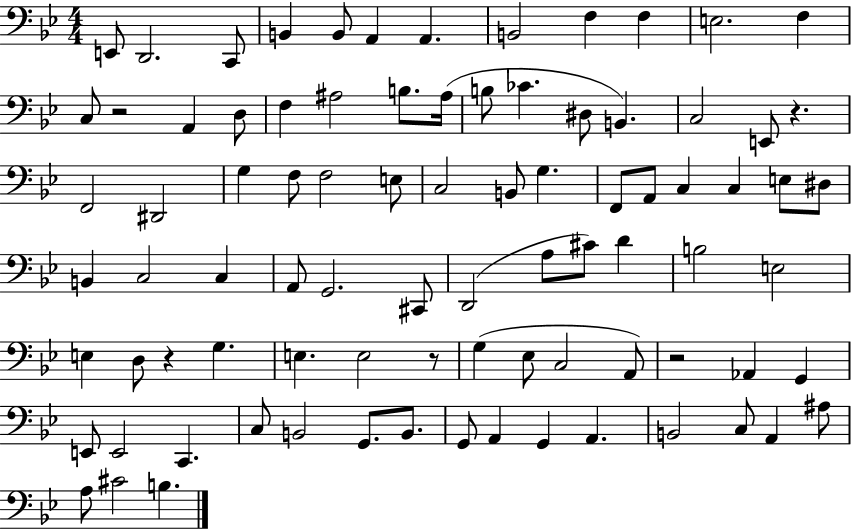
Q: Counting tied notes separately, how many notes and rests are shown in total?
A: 86